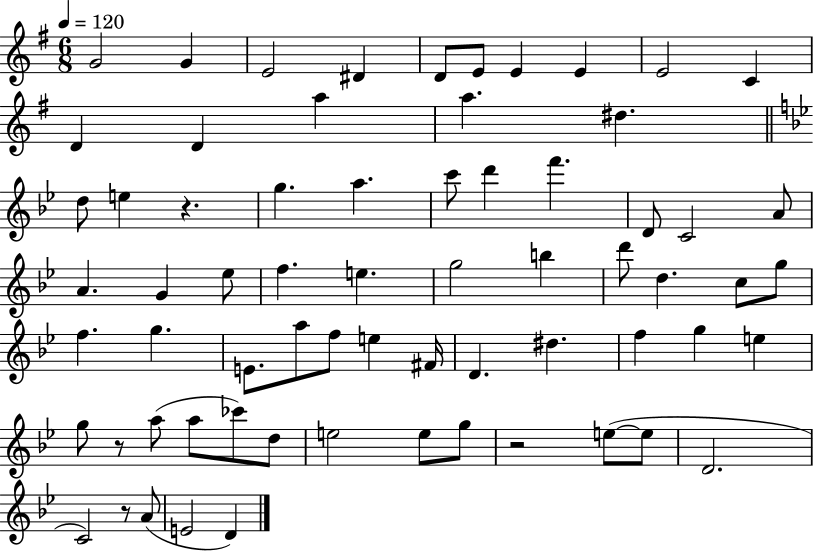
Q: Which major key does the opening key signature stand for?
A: G major